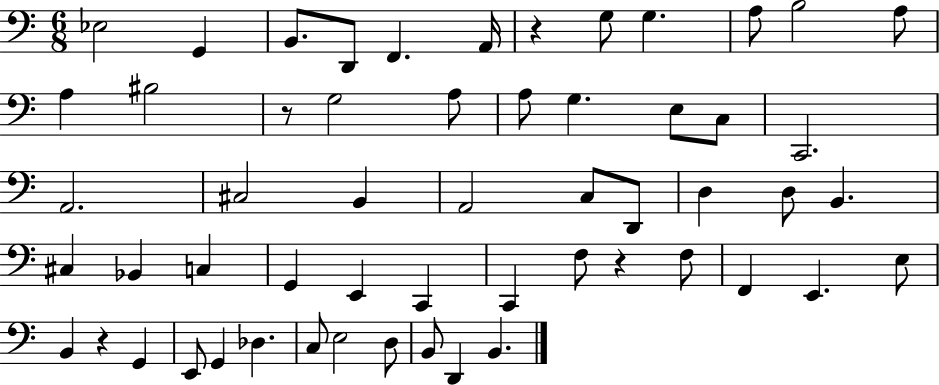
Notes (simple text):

Eb3/h G2/q B2/e. D2/e F2/q. A2/s R/q G3/e G3/q. A3/e B3/h A3/e A3/q B#3/h R/e G3/h A3/e A3/e G3/q. E3/e C3/e C2/h. A2/h. C#3/h B2/q A2/h C3/e D2/e D3/q D3/e B2/q. C#3/q Bb2/q C3/q G2/q E2/q C2/q C2/q F3/e R/q F3/e F2/q E2/q. E3/e B2/q R/q G2/q E2/e G2/q Db3/q. C3/e E3/h D3/e B2/e D2/q B2/q.